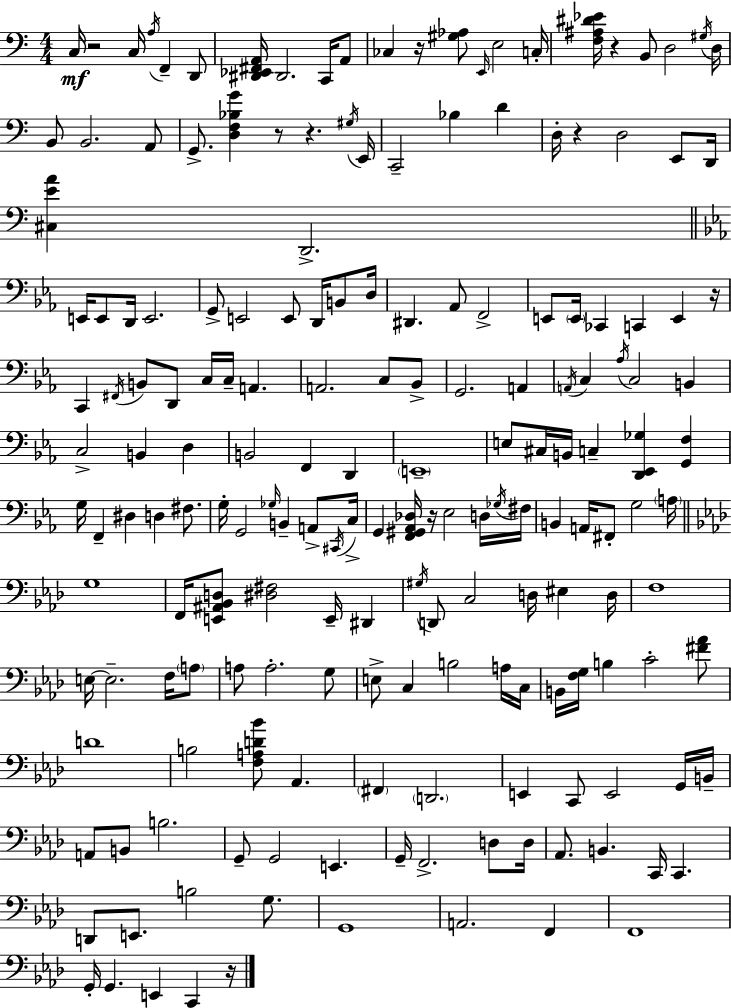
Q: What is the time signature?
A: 4/4